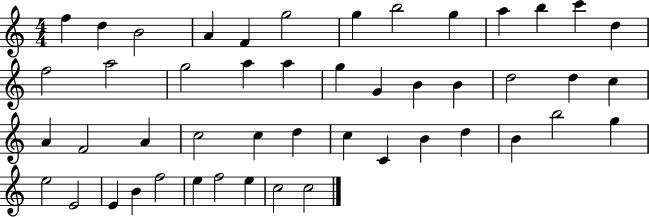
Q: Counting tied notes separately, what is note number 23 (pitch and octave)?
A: D5